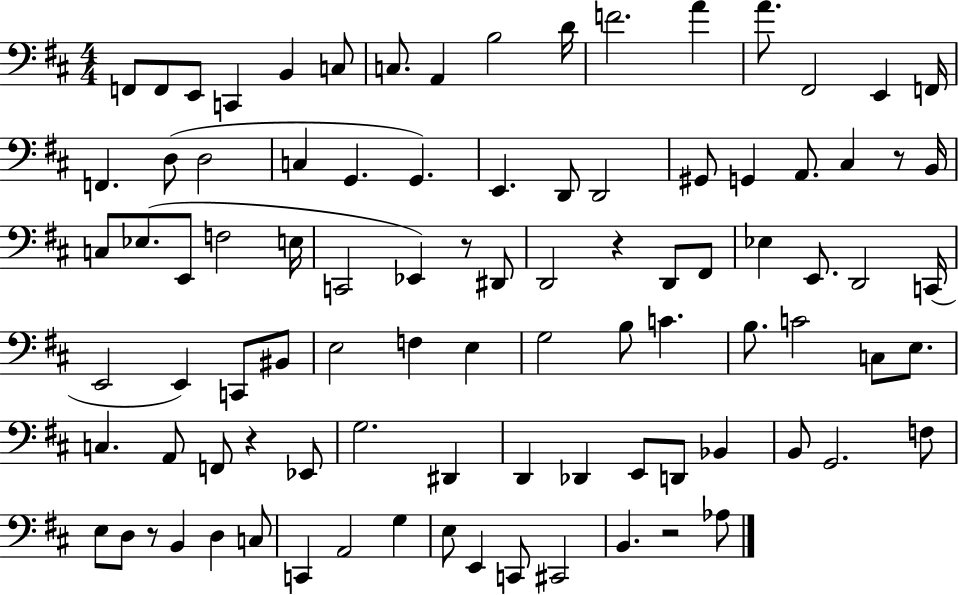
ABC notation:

X:1
T:
M:4/4
L:1/8
K:D clef=bass
=F,, =F,, E,, =C,,2 B,,2 =C, | =C,3/2 A,,2 B,4 D/2 | =F6 A2 | A3/2 F,,4 E,,2 =F,,/2 |
=F,,3 (D, D,4 | =C,2 G,,3 G,,3) | E,,3 D,, D,,4 | ^G,, =G,,2 A,,3/2 C,2 z B,,/2 |
=C, (_E,3/2 =E,, =F,4 =E,/2 | =C,,4 _E,,2) z ^D,, | D,,4 z2 D,, F,, | _E,2 =E,,3/2 D,,4 (=C,,/2 |
E,,4 E,,2) =C,, ^B,, | E,4 =F,2 E,2 | G,4 B, =C3 | B,3/2 =C4 =C, E,3/2 |
=C,3 A,, =F,, z2 _E,, | G,6 ^D,,2 | D,,2 _D,,2 E,, =D,, _B,,2 | B,, G,,6 =F, |
E, D, z B,,2 D,2 =C, | =C,,2 A,,4 G,2 | E, E,,2 =C,, ^C,,4 | B,,3 z4 _A, |]